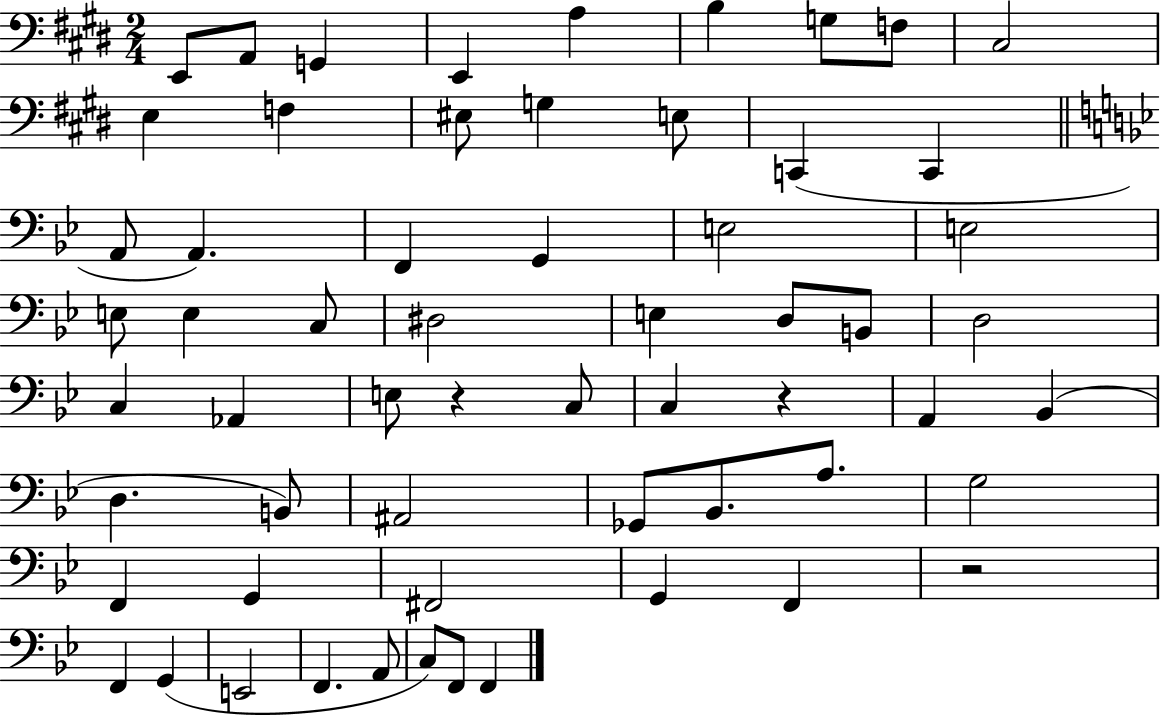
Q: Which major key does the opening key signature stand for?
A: E major